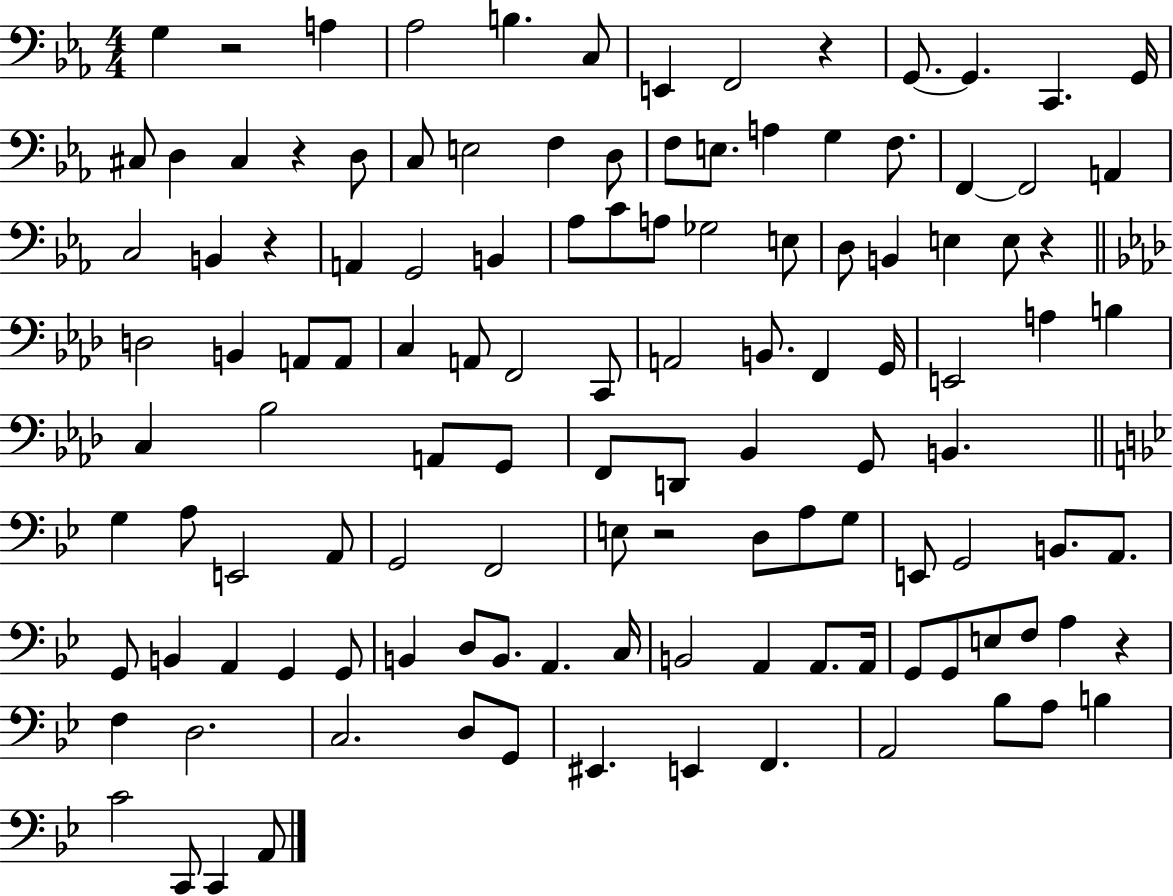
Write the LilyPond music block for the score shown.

{
  \clef bass
  \numericTimeSignature
  \time 4/4
  \key ees \major
  g4 r2 a4 | aes2 b4. c8 | e,4 f,2 r4 | g,8.~ g,4. c,4. g,16 | \break cis8 d4 cis4 r4 d8 | c8 e2 f4 d8 | f8 e8. a4 g4 f8. | f,4~ f,2 a,4 | \break c2 b,4 r4 | a,4 g,2 b,4 | aes8 c'8 a8 ges2 e8 | d8 b,4 e4 e8 r4 | \break \bar "||" \break \key aes \major d2 b,4 a,8 a,8 | c4 a,8 f,2 c,8 | a,2 b,8. f,4 g,16 | e,2 a4 b4 | \break c4 bes2 a,8 g,8 | f,8 d,8 bes,4 g,8 b,4. | \bar "||" \break \key g \minor g4 a8 e,2 a,8 | g,2 f,2 | e8 r2 d8 a8 g8 | e,8 g,2 b,8. a,8. | \break g,8 b,4 a,4 g,4 g,8 | b,4 d8 b,8. a,4. c16 | b,2 a,4 a,8. a,16 | g,8 g,8 e8 f8 a4 r4 | \break f4 d2. | c2. d8 g,8 | eis,4. e,4 f,4. | a,2 bes8 a8 b4 | \break c'2 c,8 c,4 a,8 | \bar "|."
}